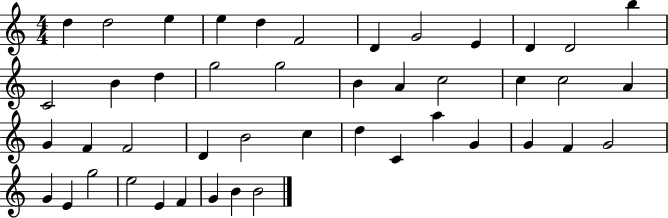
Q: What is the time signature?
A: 4/4